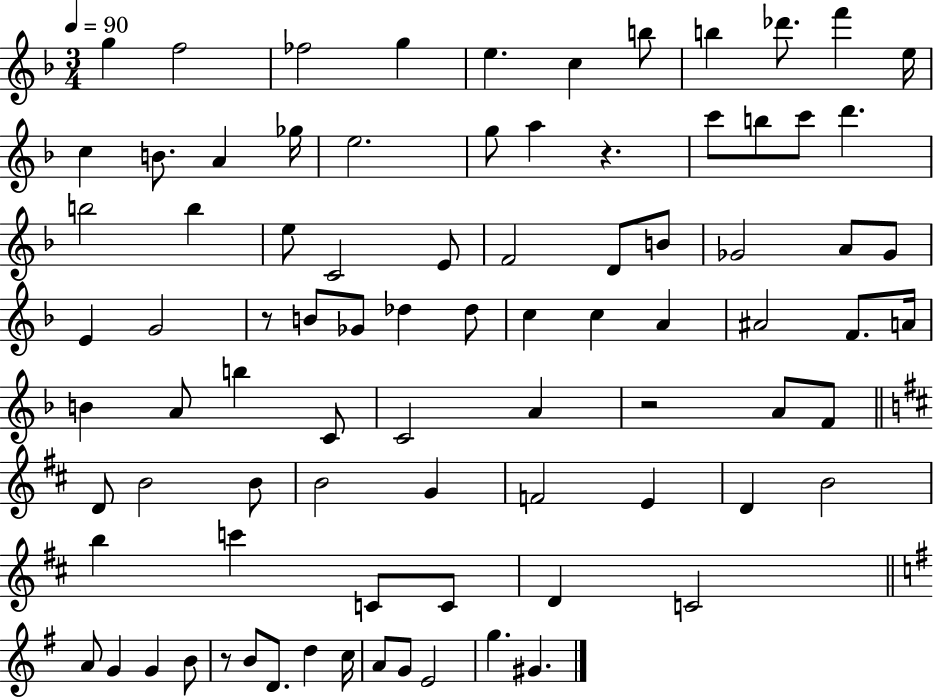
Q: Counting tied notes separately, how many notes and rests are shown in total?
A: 85